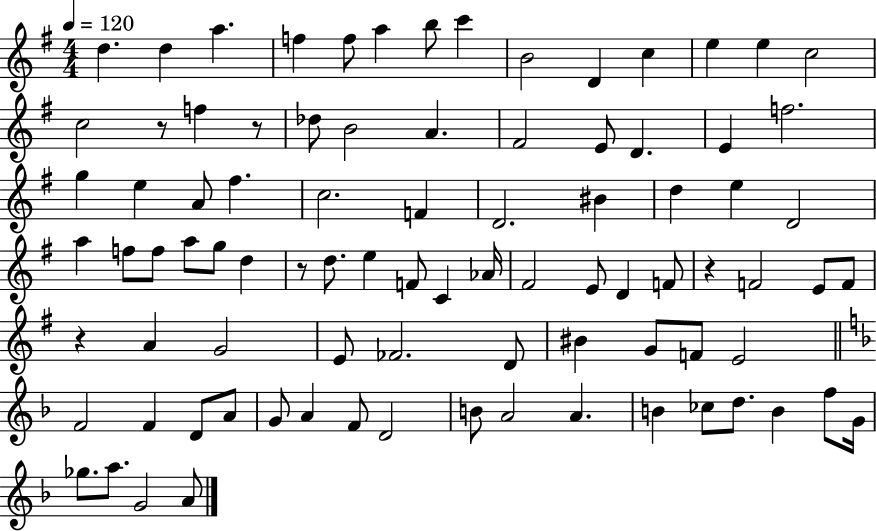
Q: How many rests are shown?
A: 5